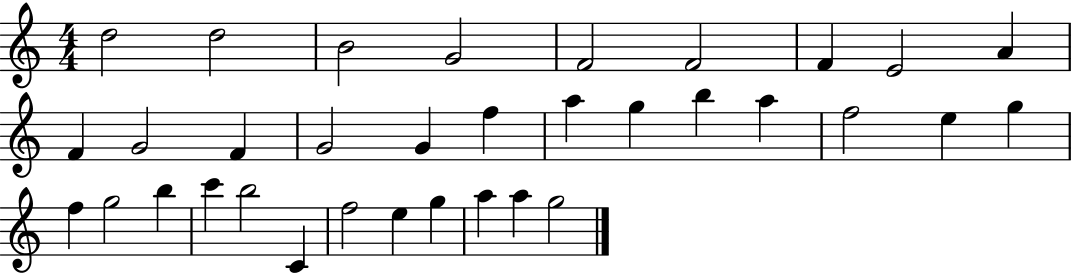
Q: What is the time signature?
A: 4/4